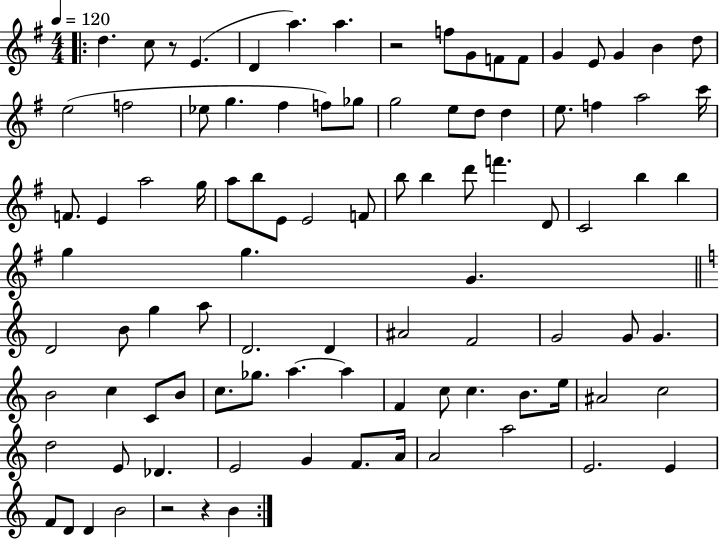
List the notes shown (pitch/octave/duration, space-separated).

D5/q. C5/e R/e E4/q. D4/q A5/q. A5/q. R/h F5/e G4/e F4/e F4/e G4/q E4/e G4/q B4/q D5/e E5/h F5/h Eb5/e G5/q. F#5/q F5/e Gb5/e G5/h E5/e D5/e D5/q E5/e. F5/q A5/h C6/s F4/e. E4/q A5/h G5/s A5/e B5/e E4/e E4/h F4/e B5/e B5/q D6/e F6/q. D4/e C4/h B5/q B5/q G5/q G5/q. G4/q. D4/h B4/e G5/q A5/e D4/h. D4/q A#4/h F4/h G4/h G4/e G4/q. B4/h C5/q C4/e B4/e C5/e. Gb5/e. A5/q. A5/q F4/q C5/e C5/q. B4/e. E5/s A#4/h C5/h D5/h E4/e Db4/q. E4/h G4/q F4/e. A4/s A4/h A5/h E4/h. E4/q F4/e D4/e D4/q B4/h R/h R/q B4/q